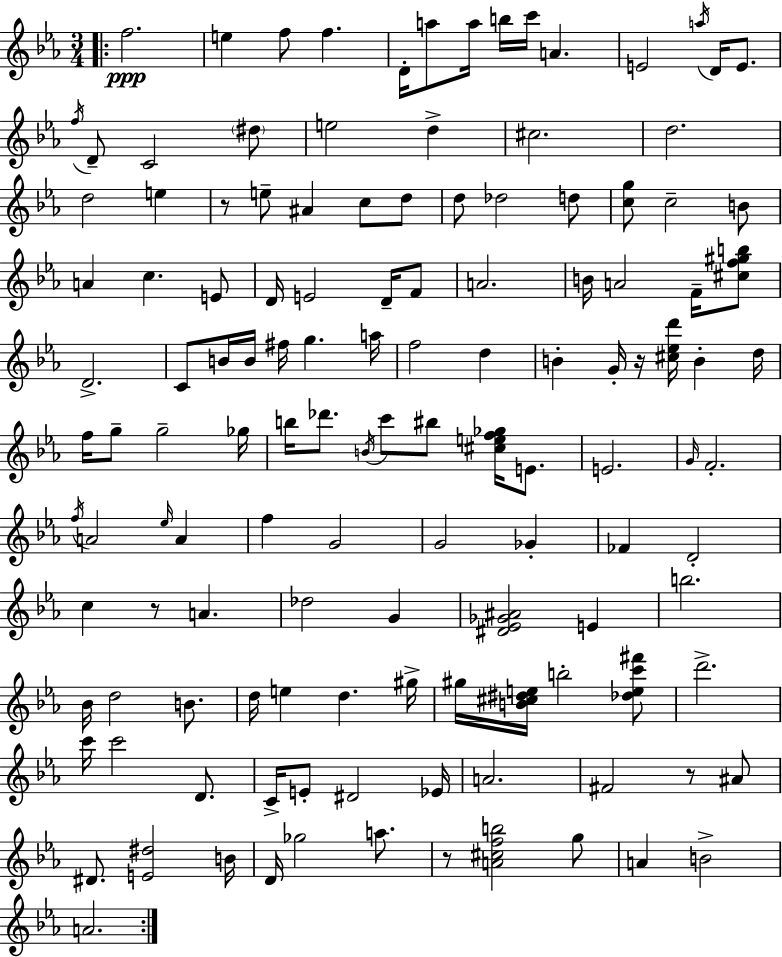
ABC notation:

X:1
T:
M:3/4
L:1/8
K:Eb
|: !ppp!f6 | =e2 f f3 | .D/2 =a =a/2 =b/2 c'/2 =A3 | =E4 {/=a/2} D/2 =E3/2 |
{/f/2} !tenuto!D C4 ^d | =e4 !accent!d2 | ^c6 | d6 |
d4 =e2 | z !tenuto!=e ^A2 c d | d _d4 =d | [cg] !tenuto!c4 =B |
=A2 c3 =E | D/2 =E4 !tenuto!D/2 F | =A6 | =B/2 =A4 !tenuto!F/2 [^cf^g=b] |
!accent!D6 | C =B/2 =B/2 ^f/2 g3 =a/2 | f4 d2 | .=B2 .G/2 z/2 [^ced']/2 .=B2 d/2 |
f/2 !tenuto!g !tenuto!g4 _g/2 | =b/2 _d'3/2 {/=B/2} c' ^b [^c=ef_g]/2 =E3/2 | =E6 | {G/2} .F6 |
{/f/2} =A4 {e/2} =A2 | f2 G4 | G4 ._G2 | _F2 .D4 |
c2 z =A3 | _d4 G2 | [^DE_G^A]4 =E2 | =b6 |
B/2 d4 =B3/2 | d/2 =e2 d3 !accent!^g/2 | ^g/2 [=B^c^d=e]/2 .=b4 [_d=e=c'^f'] | !accent!d'6 |
c'/2 c'4 D3/2 | !accent!C/2 .=E ^D4 _E/2 | =A6 | ^F4 z ^A |
^D3/2 [=E^d]4 =B/2 | D/2 _g4 =a3/2 | z [=A^cf=b]4 g | =A2 !accent!=B4 |
=A6 :|